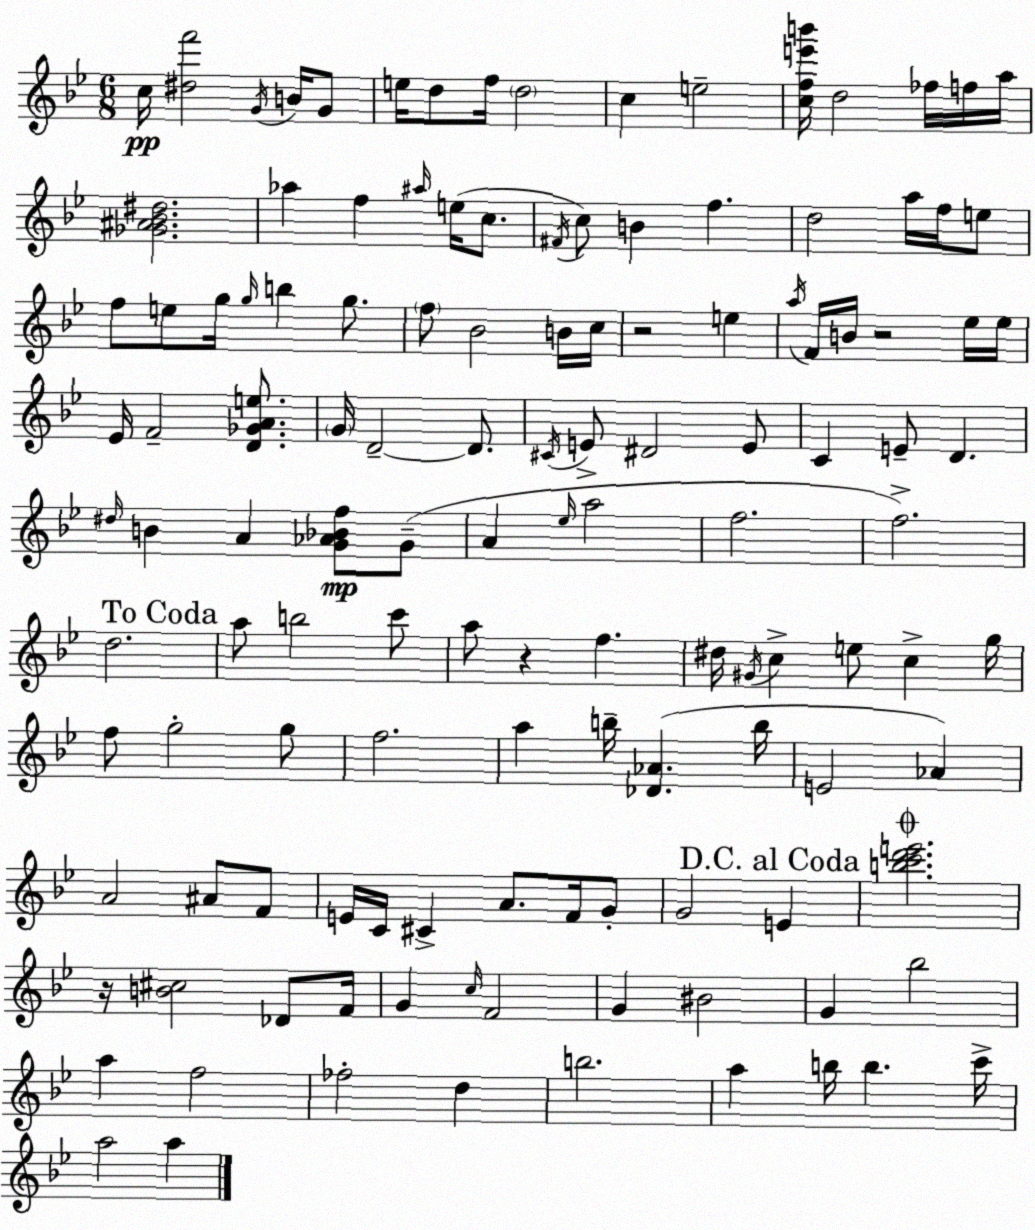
X:1
T:
M:6/8
L:1/8
K:Gm
!pp!c/2 [^df']4 {/G/2} =B/2 G | =e/2 d f/2 d4 | c2 !tenuto!=e4 | [cf=e'=b']/2 d4 _f/2 =f/2 a/2 |
[_G^AB^d]6 | _a2 f2 {^a/2} (=e/2 c3/2 | {/^F/2} c) =B2 =f3 | d4 a/2 f/2 =e |
f =e g/2 {g/2} =b2 g3/2 | f B4 =B/2 c/2 | z4 =e2 | {/a/2} F/2 =B/2 z4 e/2 e/2 |
E/2 !tenuto!F4 [D_GA=e]3/2 | G/2 !tenuto!D4- D3/2 | {/^C/2} !accent!=E ^D4 =E | C2 !tenuto!=E D3 |
{^d/2} =B2 A2 !mp![G_A_Bf] (!tenuto!G | A2 {e/2} a4 | f6 | !accent!f6) |
d6 "^To Coda"| a =b4 c' | a z2 f3 | ^d/2 {/^G/2} !accent!c2 =e !accent!c2 =g/2 |
f .g4 g | f6 | a2 !tenuto!=b/2 ([_D_A]3 =b/2 | =E4 _A2) |
A4 ^A F | =E/2 C/2 !accent!^C2 A3/2 F/2 .G | G4 =E2 "^D.C. al Coda"| !coda![=bc'd'=e']6 |
z/2 [=B^c]4 _D F/2 | G2 {c/2} F4 | G2 ^B4 | G2 b4 |
a2 f4 | ._f4 d2 | =b6 | a2 =b/2 =b3 !accent!c'/2 |
a4 a2 |]